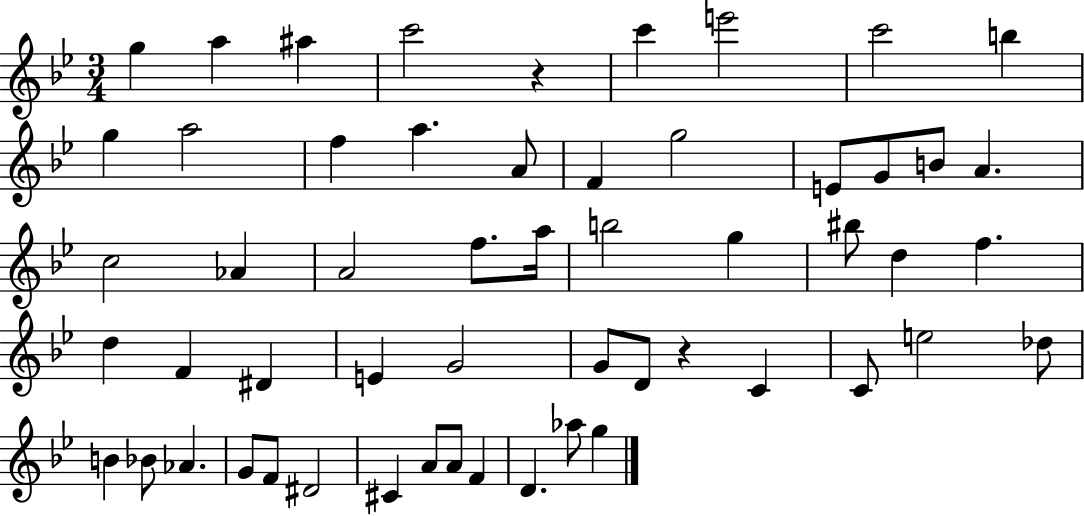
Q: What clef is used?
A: treble